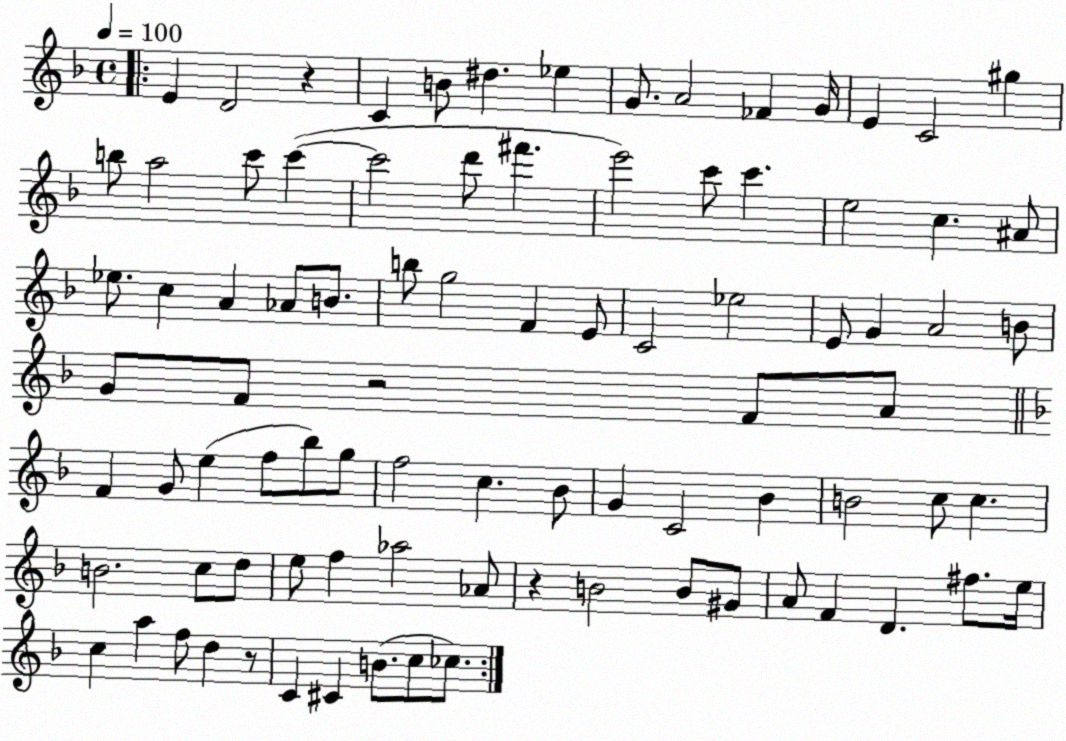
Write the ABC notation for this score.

X:1
T:
M:C
L:1/8
Q:1/4=100
K:F
|: E2 D4 z2 | C2 =B ^d3 _e2 | G3/2 A4 _F2 G/2 | E2 C4 ^g2 |
=b a4 c' (c'2- | c'4 d' ^f'3 | e'4) c' c'3 | e4 c3 ^A |
_e3/2 c2 A2 _A =B3/2 | =b g4 F2 E | C4 _e4 | E G2 A4 =B |
G F z4 F A ||
K:F
F2 G (e2 f b) g | f4 c3 B | G2 C4 B2 | =B4 c c3 |
=B6 c d | e f2 _a4 _A | z2 =B4 =B ^G | A F2 D3 ^f3/2 e/2 |
c2 a2 f d2 z | C2 ^C2 (=B3/2 =c _c3/2) :|